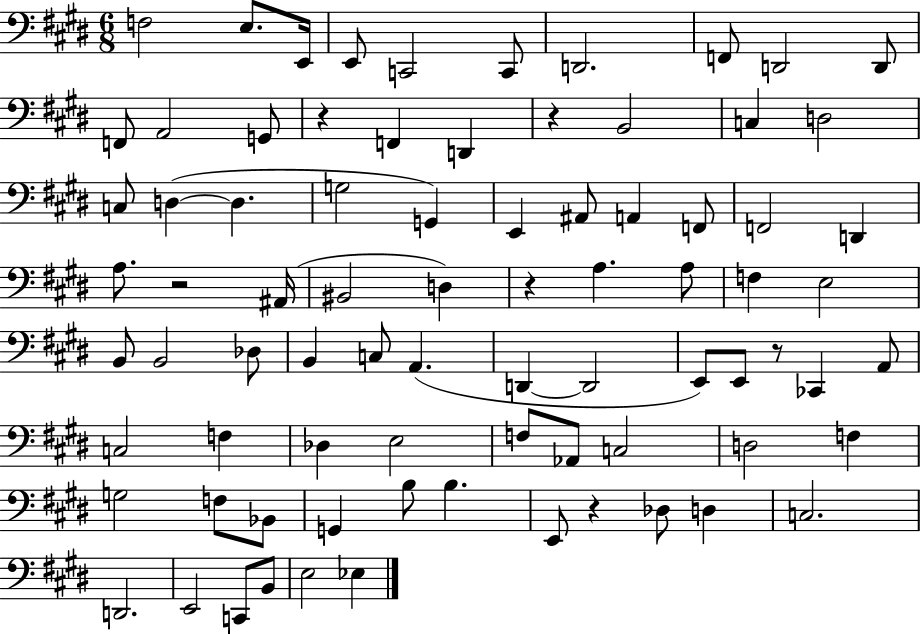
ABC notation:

X:1
T:
M:6/8
L:1/8
K:E clef=bass
=F,4 E,3/2 E,,/2 | E,, =C,,4 =C,, | =D,,6 | =F,, =D,,4 =D,, |
=F,, A,,4 =G,, | z2 =F,,2 =D,,2 | z2 B,,4 | =C,2 =D,4 |
=C, (=D,2- =D,3 | =G,4 =G,,2) | E,,2 ^A,, =A,,2 =F,, | =F,,4 =D,,2 |
A,3/2 z4 (^A,,/2 | ^B,,4 =D,2) | z2 A,3 A, | =F,2 E,4 |
B,, B,,4 _D, | B,,2 =C, (A,,3 | =D,,2- =D,,4 | E,,) E,, z _C,,2 A,, |
=C,4 =F,2 | _D,2 E,4 | =F, _A,, =C,4 | =D,4 =F,2 |
=G,4 =F, _B,, | =G,,2 B, B,3 | E,, z2 _D, =D,2 | =C,6 |
=D,,6 | E,,4 =C,, B,, | E,4 _E,2 |]